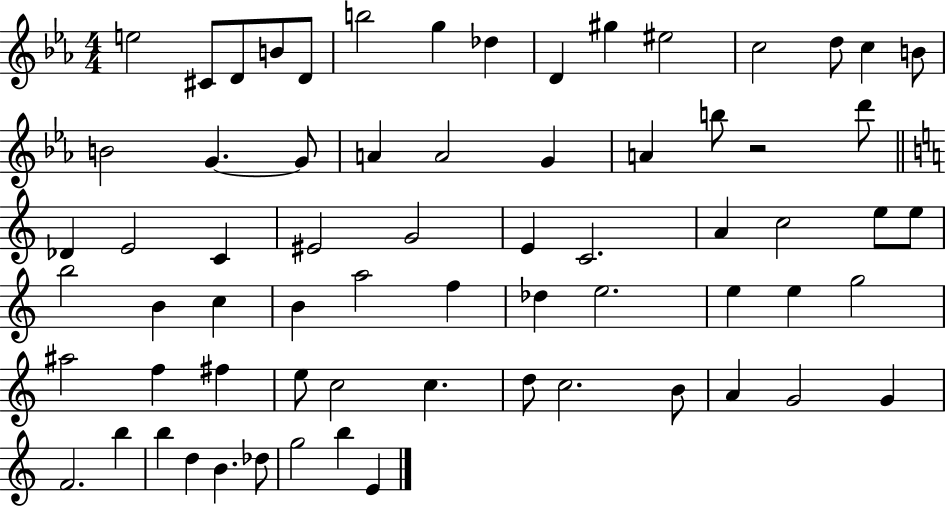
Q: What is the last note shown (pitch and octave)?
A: E4